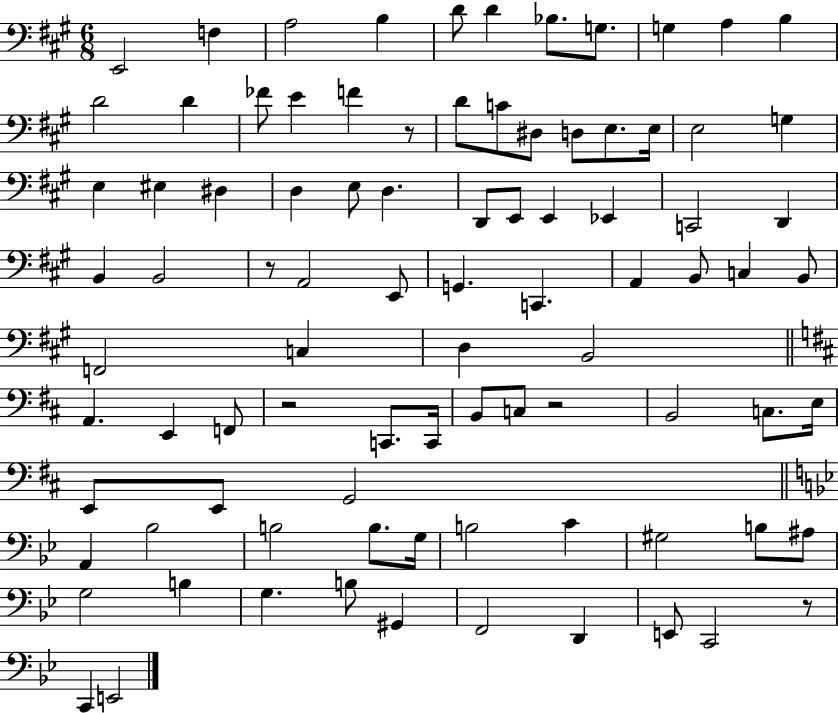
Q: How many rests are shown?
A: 5